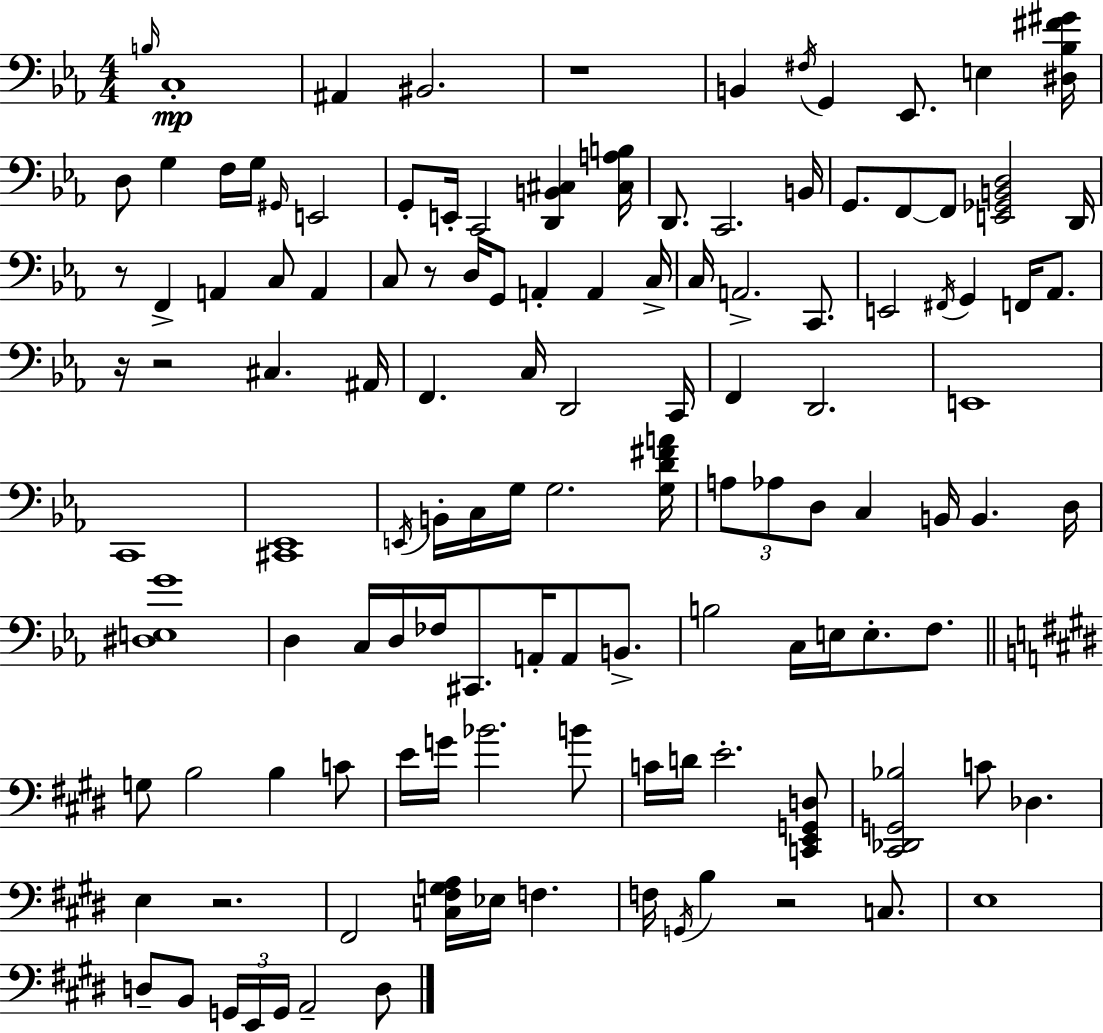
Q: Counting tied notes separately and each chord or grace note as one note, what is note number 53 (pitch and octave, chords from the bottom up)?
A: C2